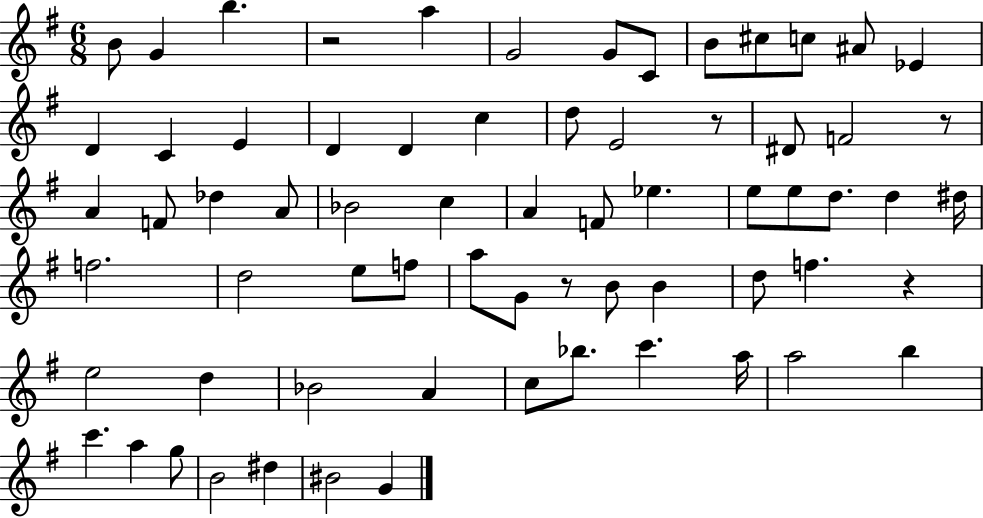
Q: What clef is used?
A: treble